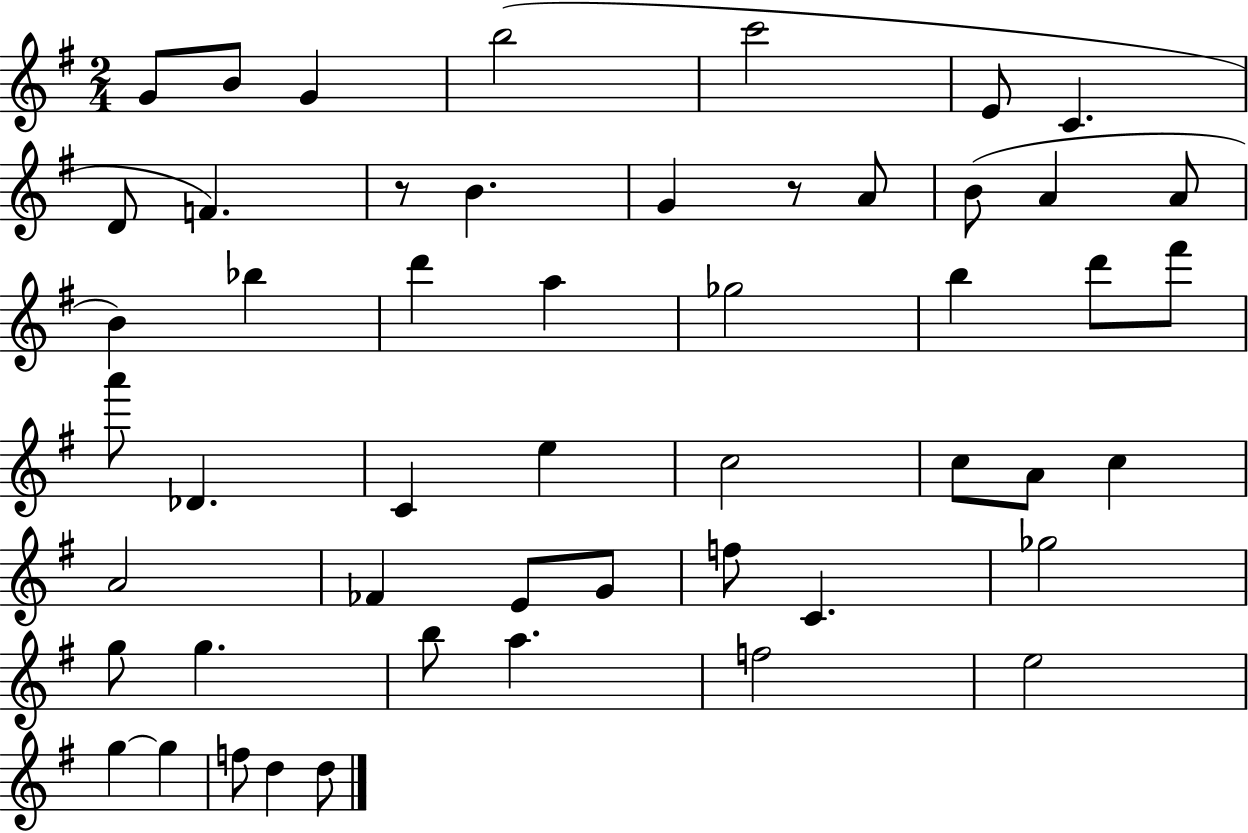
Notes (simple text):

G4/e B4/e G4/q B5/h C6/h E4/e C4/q. D4/e F4/q. R/e B4/q. G4/q R/e A4/e B4/e A4/q A4/e B4/q Bb5/q D6/q A5/q Gb5/h B5/q D6/e F#6/e A6/e Db4/q. C4/q E5/q C5/h C5/e A4/e C5/q A4/h Fb4/q E4/e G4/e F5/e C4/q. Gb5/h G5/e G5/q. B5/e A5/q. F5/h E5/h G5/q G5/q F5/e D5/q D5/e